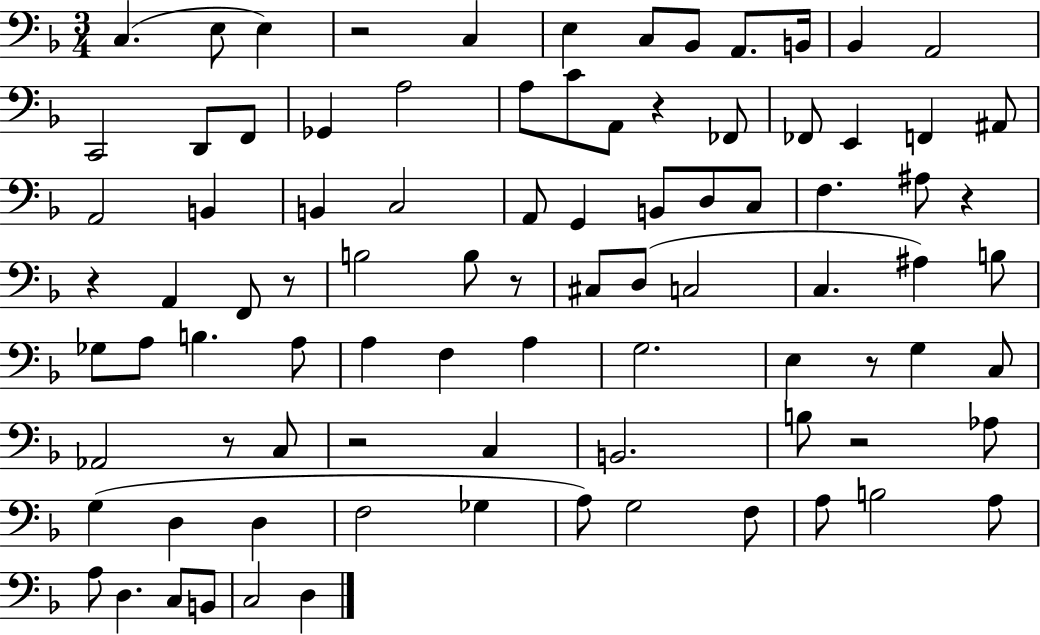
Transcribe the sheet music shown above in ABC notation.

X:1
T:
M:3/4
L:1/8
K:F clef=bass
(C,3 E, E,2) | z4 C,2 | E,2 C, B,, A,,3/2 =B,,/2 | B,,2 A,,4 |
C,,4 D,, F,, | _G,,2 A,4 | A, C A,, z2 _F,, | _F,, E,,2 =F,,2 ^A,, |
A,,4 =B,,2 | =B,,2 C,4 | A,, G,,2 =B,, D, C, | F,3 ^A, z2 |
z2 A,,2 F,, z | =B,4 =B, z | ^C, (D, =C,4 | C,3 ^A,2) =B, |
_G, A, =B,3 A, | A,2 F,2 A,2 | G,6 | E,2 z G,2 C, |
_A,,4 z C, | z4 C,2 | =B,,6 | =B, z4 _A, |
(G,2 D,2 D,2 | F,4 _G,2 | A,) G,4 F, | A, =B,4 A, |
A, D,3 C, =B,, | C,4 D,2 |]